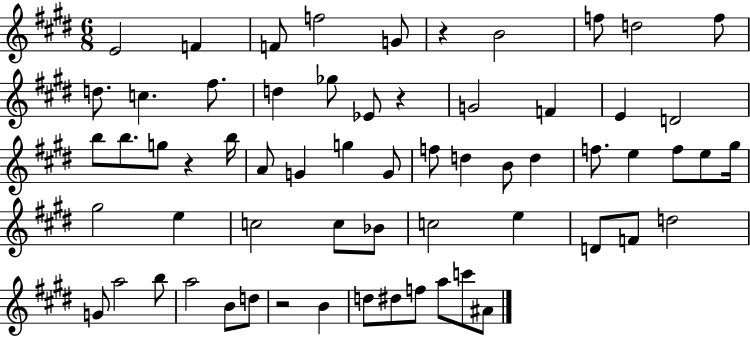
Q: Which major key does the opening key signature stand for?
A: E major